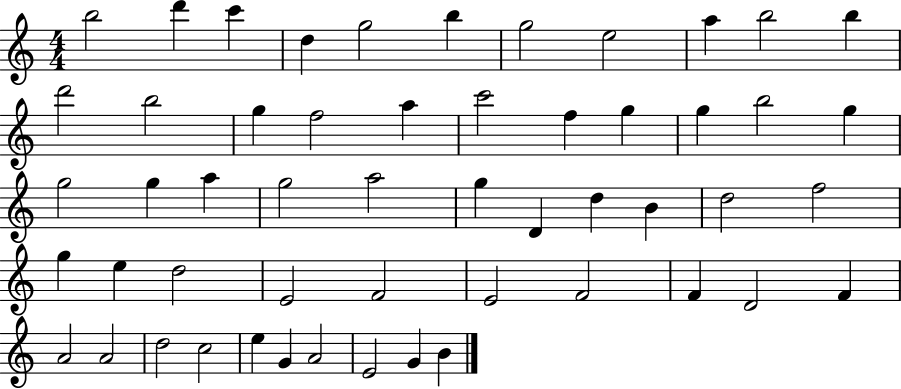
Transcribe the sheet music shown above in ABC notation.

X:1
T:
M:4/4
L:1/8
K:C
b4 d'2 c'2 | d2 g4 b2 | g4 e4 | a2 b4 b2 |
d'4 b4 | g2 f4 a2 | c'4 f2 g2 | g2 b4 g2 |
g4 g2 a2 | g4 a4 | g2 D2 d2 B2 | d4 f4 |
g2 e2 d4 | E4 F4 | E4 F4 | F2 D4 F2 |
A4 A4 | d4 c4 | e2 G2 A4 | E4 G2 B2 |]